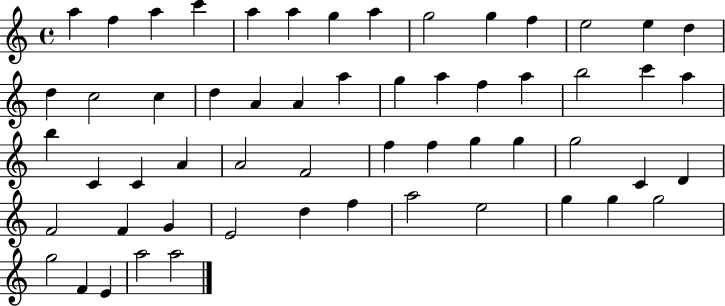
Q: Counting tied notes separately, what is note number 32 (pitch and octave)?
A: A4